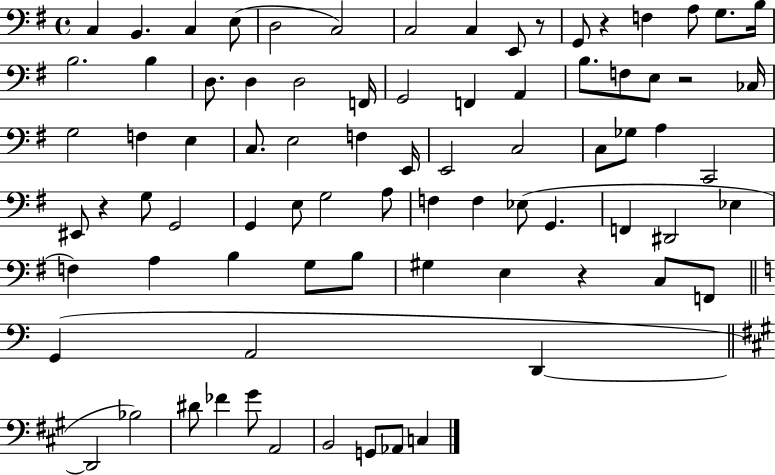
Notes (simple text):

C3/q B2/q. C3/q E3/e D3/h C3/h C3/h C3/q E2/e R/e G2/e R/q F3/q A3/e G3/e. B3/s B3/h. B3/q D3/e. D3/q D3/h F2/s G2/h F2/q A2/q B3/e. F3/e E3/e R/h Cb3/s G3/h F3/q E3/q C3/e. E3/h F3/q E2/s E2/h C3/h C3/e Gb3/e A3/q C2/h E#2/e R/q G3/e G2/h G2/q E3/e G3/h A3/e F3/q F3/q Eb3/e G2/q. F2/q D#2/h Eb3/q F3/q A3/q B3/q G3/e B3/e G#3/q E3/q R/q C3/e F2/e G2/q A2/h D2/q D2/h Bb3/h D#4/e Fb4/q G#4/e A2/h B2/h G2/e Ab2/e C3/q